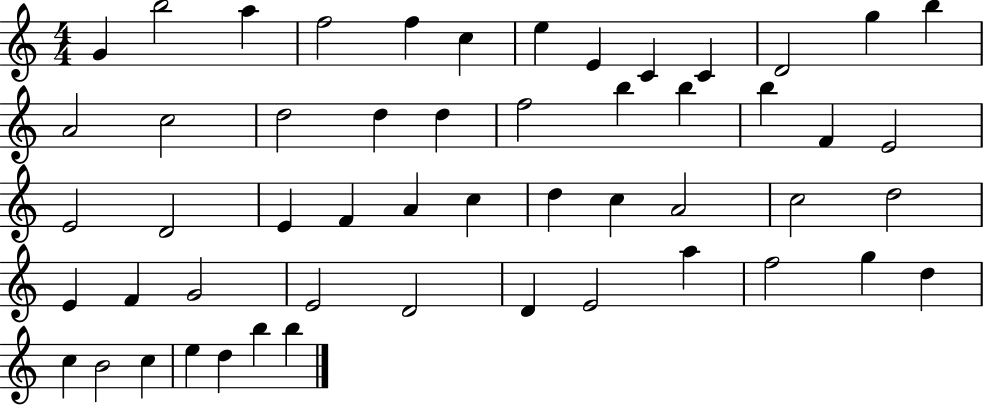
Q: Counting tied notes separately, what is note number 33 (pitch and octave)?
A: A4